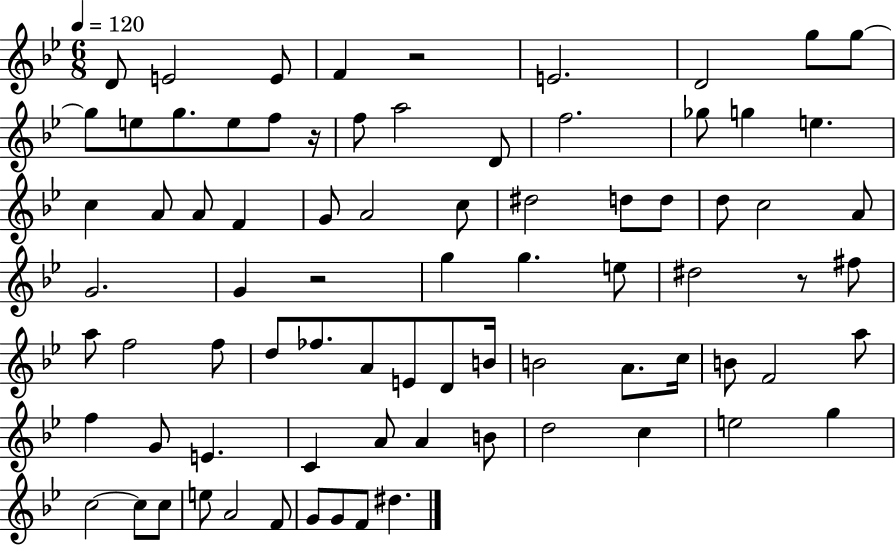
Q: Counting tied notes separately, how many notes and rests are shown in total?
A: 80